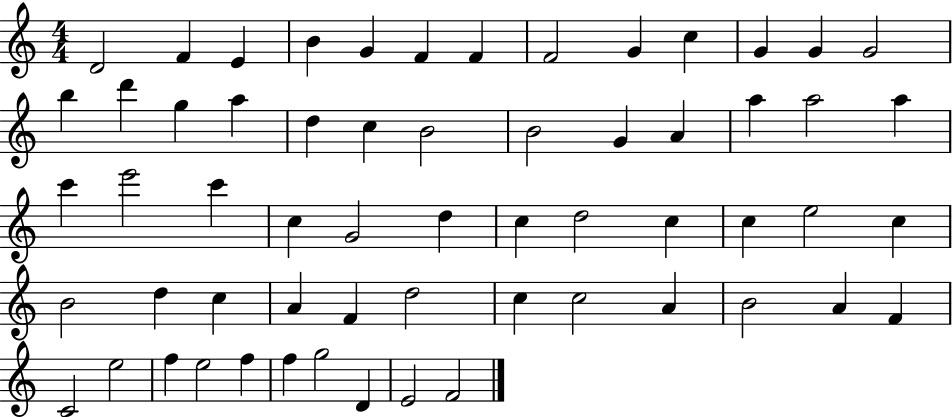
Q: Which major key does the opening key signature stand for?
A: C major